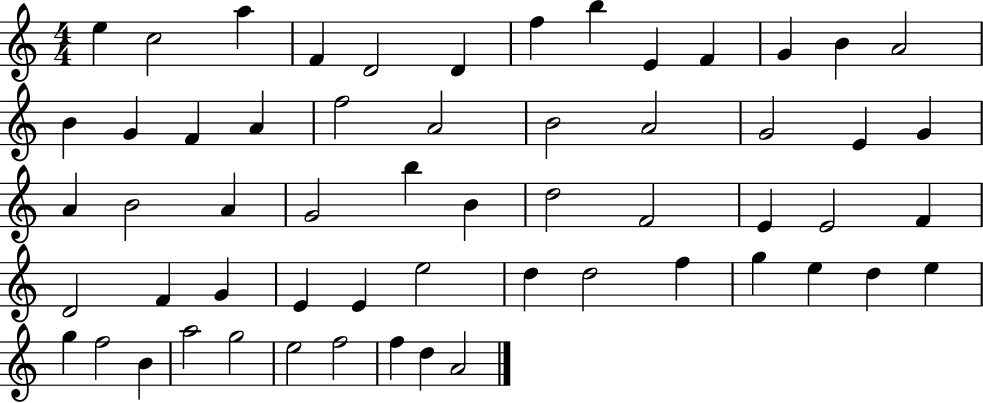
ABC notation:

X:1
T:
M:4/4
L:1/8
K:C
e2 c4 a2 | F2 D4 D2 | f2 b2 E2 F2 | G2 B2 A4 |
B2 G2 F2 A2 | f4 A4 | B4 A4 | G4 E2 G2 |
A2 B4 A2 | G4 b2 B2 | d4 F4 | E2 E4 F2 |
D4 F2 G2 | E2 E2 e4 | d2 d4 f2 | g2 e2 d2 e2 |
g2 f4 B2 | a4 g4 | e4 f4 | f2 d2 A4 |]